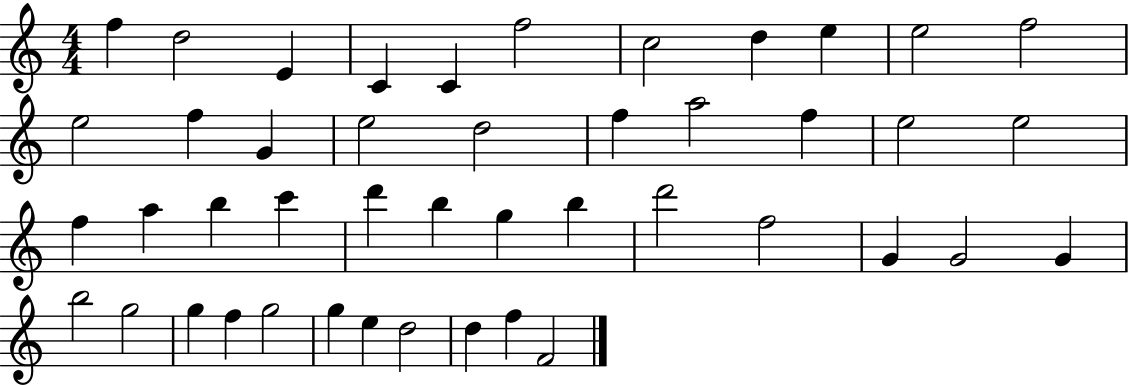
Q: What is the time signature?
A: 4/4